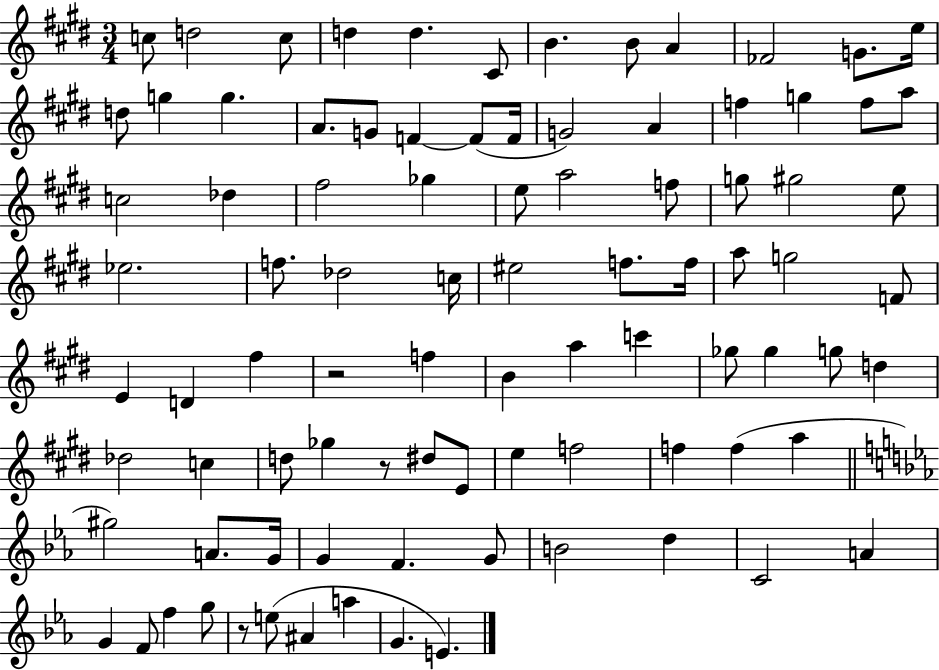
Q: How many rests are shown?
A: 3